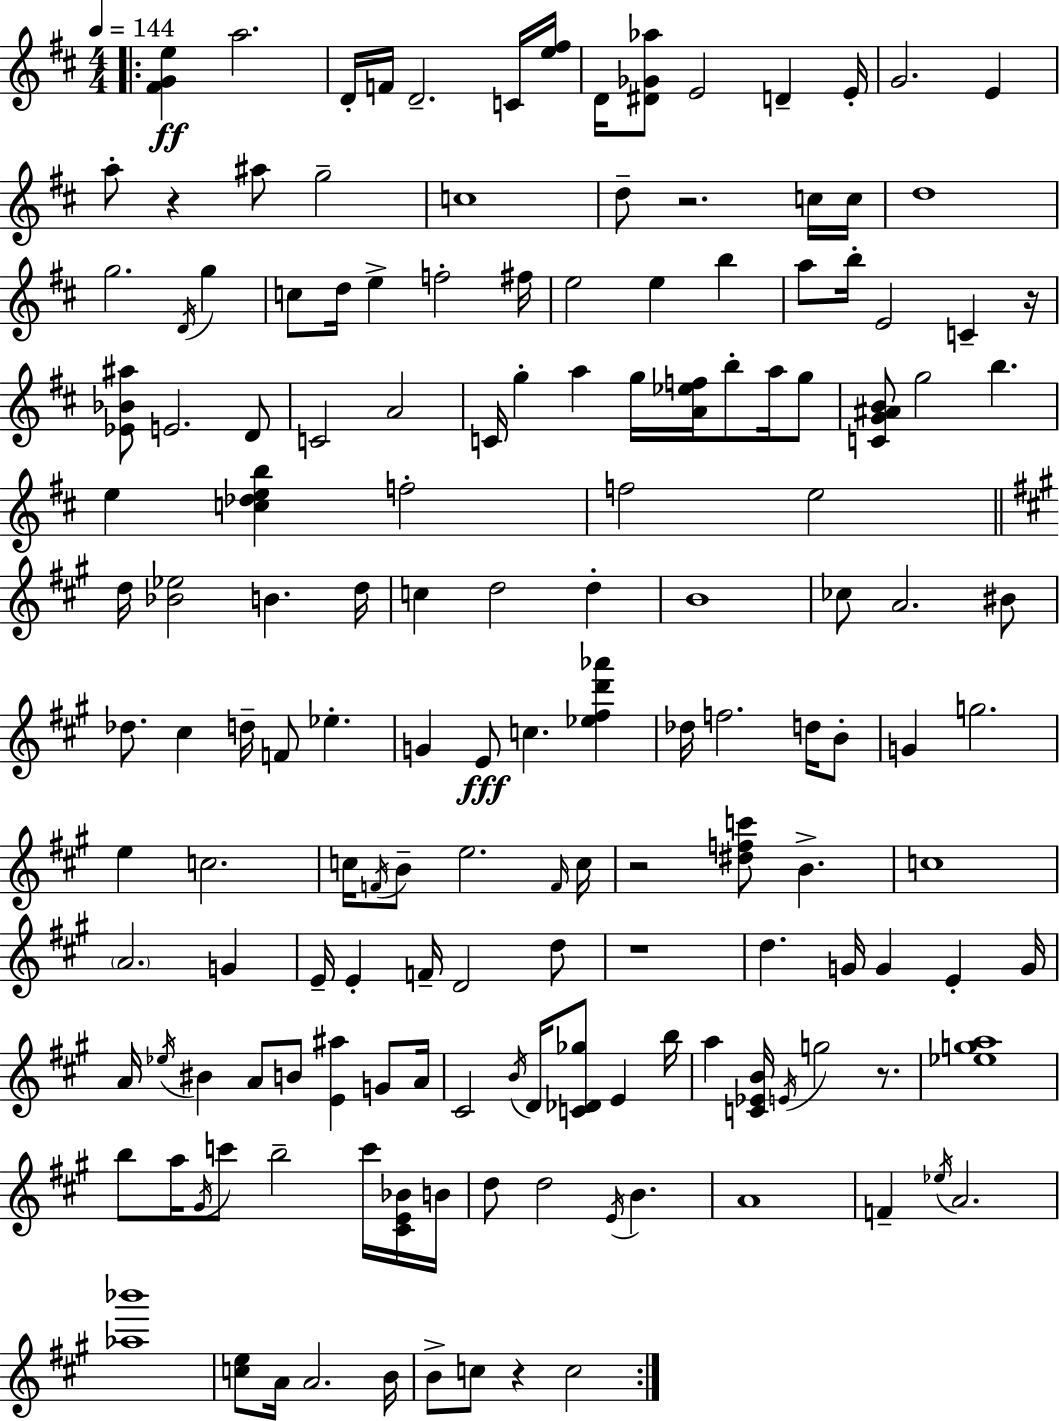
X:1
T:
M:4/4
L:1/8
Q:1/4=144
K:D
|: !ff![FGe]2 a6 | .D/2 =F/2 !tenuto!D6 =C/2 [e^f]/2 | D/2 [^D_G_a] E4 !tenuto!=D2 .E/2 | G6 E2 |
.a z2 ^a !tenuto!g4 | =c8 | !tenuto!d z6 =c/2 =c/2 | d8 |
g6 {/D/2} g2 | =c d/2 !accent!e2 .=f4 ^f/2 | e4 e2 b2 | a .b/2 E4 !tenuto!=C2 z/2 |
[_E_B^a] =E6 D | =C4 A4 | =C/2 .g2 a2 g/2 [A_e=f]/2 .b a/2 g | [=CG^AB] g4 b3 |
e2 [=c_deb]2 .=f4 | =f4 e4 ||
K:A
d/2 [_B_e]4 =B3 d/2 | =c2 d4 .d2 | B8 | _c A6 ^B |
_d3/2 c2 !tenuto!=d/2 =F ._e3 | =G2 !fff!E =c3 [_efd'_a']2 | _d/2 =f6 =d/2 .B | =G2 =g6 |
e2 =c6 | =c/2 {/=F/2} !tenuto!B e6 {=F/2} =c/2 | z4 [^d=f=c'] !accent!B3 | =c8 |
A6 =G2 | !tenuto!E/2 .E2 !tenuto!=F/2 D4 d | z8 | d3 =G/2 =G2 .E2 =G/2 |
A/2 {/_e/2} ^B2 A =B [=E^a]2 =G =A/2 | C4 {/B/2} D/2 [=C_D_g] E2 b/2 | a2 [=C_EB]/2 {/=E/2} =g4 z3/2 | [_e=ga]8 |
b a/2 {/G/2} =c' !tenuto!b4 =c'/2 [^CE_B]/2 =B/2 | d d4 {/E/2} B3 | A8 | !tenuto!=F2 {/_e/2} A6 |
[_a_b']8 | [=ce] A/2 A6 B/2 | !accent!B =c z2 =c4 :|